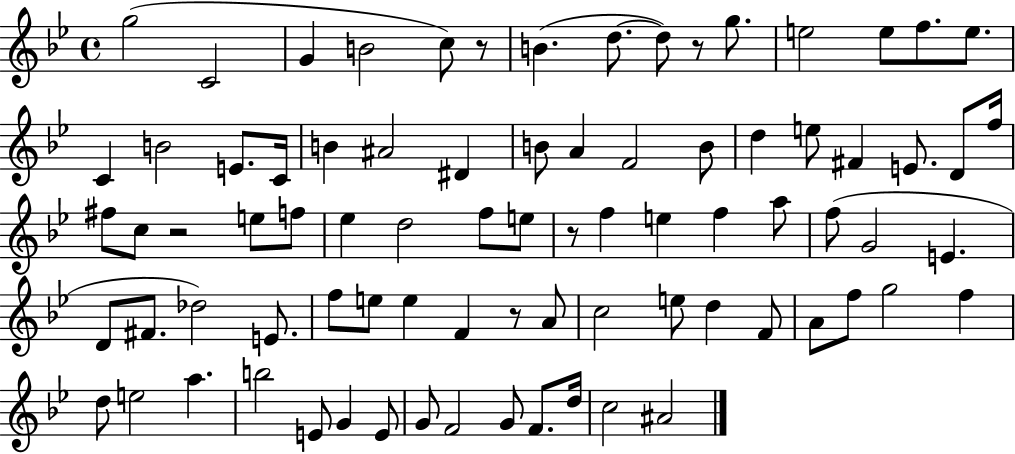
G5/h C4/h G4/q B4/h C5/e R/e B4/q. D5/e. D5/e R/e G5/e. E5/h E5/e F5/e. E5/e. C4/q B4/h E4/e. C4/s B4/q A#4/h D#4/q B4/e A4/q F4/h B4/e D5/q E5/e F#4/q E4/e. D4/e F5/s F#5/e C5/e R/h E5/e F5/e Eb5/q D5/h F5/e E5/e R/e F5/q E5/q F5/q A5/e F5/e G4/h E4/q. D4/e F#4/e. Db5/h E4/e. F5/e E5/e E5/q F4/q R/e A4/e C5/h E5/e D5/q F4/e A4/e F5/e G5/h F5/q D5/e E5/h A5/q. B5/h E4/e G4/q E4/e G4/e F4/h G4/e F4/e. D5/s C5/h A#4/h